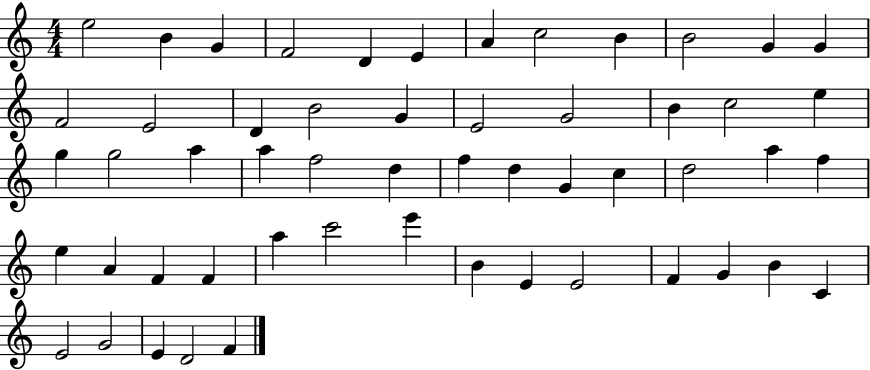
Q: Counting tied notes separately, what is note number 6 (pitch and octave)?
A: E4